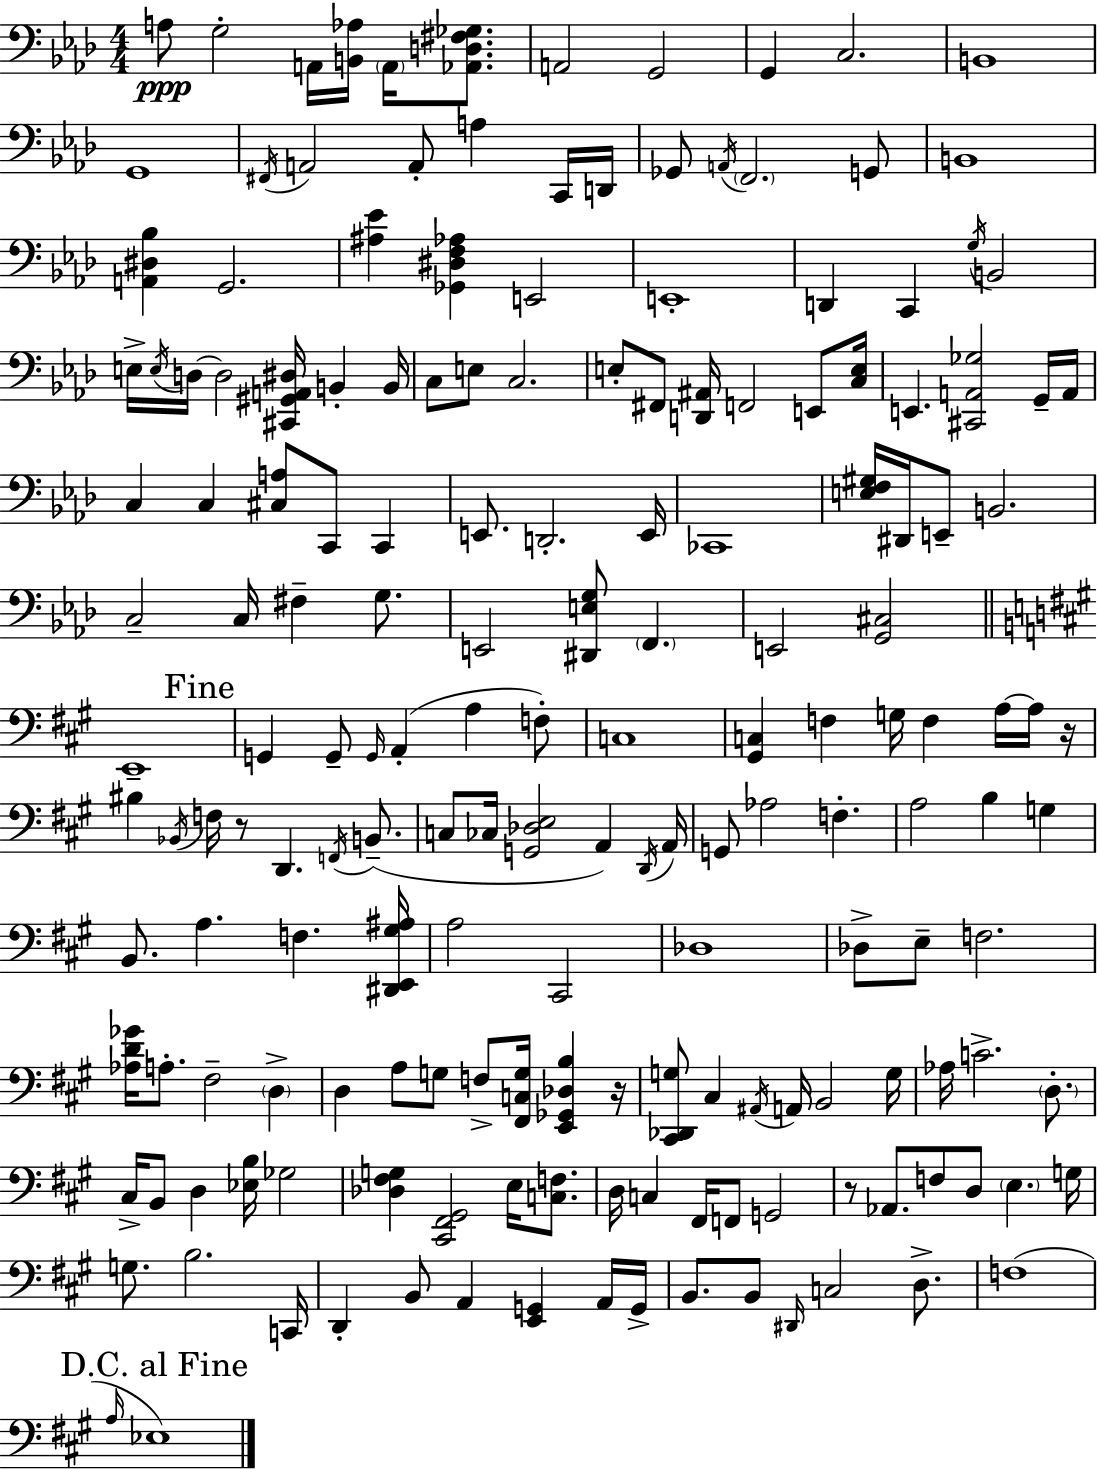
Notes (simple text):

A3/e G3/h A2/s [B2,Ab3]/s A2/s [Ab2,D3,F#3,Gb3]/e. A2/h G2/h G2/q C3/h. B2/w G2/w {F#2/s} A2/h A2/e A3/q C2/s D2/s Gb2/e {A2/s} F2/h. G2/e B2/w [A2,D#3,Bb3]/q G2/h. [A#3,Eb4]/q [Gb2,D#3,F3,Ab3]/q E2/h E2/w D2/q C2/q {G3/s} B2/h E3/s {E3/s} D3/s D3/h [C#2,G#2,A2,D#3]/s B2/q B2/s C3/e E3/e C3/h. E3/e F#2/e [D2,A#2]/s F2/h E2/e [C3,E3]/s E2/q. [C#2,A2,Gb3]/h G2/s A2/s C3/q C3/q [C#3,A3]/e C2/e C2/q E2/e. D2/h. E2/s Cb2/w [E3,F3,G#3]/s D#2/s E2/e B2/h. C3/h C3/s F#3/q G3/e. E2/h [D#2,E3,G3]/e F2/q. E2/h [G2,C#3]/h E2/w G2/q G2/e {G2/s} A2/q A3/q F3/e C3/w [G#2,C3]/q F3/q G3/s F3/q A3/s A3/s R/s B#3/q {Bb2/s} F3/s R/e D2/q. {F2/s} B2/e. C3/e Cb3/s [G2,Db3,E3]/h A2/q {D2/s} A2/s G2/e Ab3/h F3/q. A3/h B3/q G3/q B2/e. A3/q. F3/q. [D#2,E2,G#3,A#3]/s A3/h C#2/h Db3/w Db3/e E3/e F3/h. [Ab3,D4,Gb4]/s A3/e. F#3/h D3/q D3/q A3/e G3/e F3/e [F#2,C3,G3]/s [E2,Gb2,Db3,B3]/q R/s [C#2,Db2,G3]/e C#3/q {A#2/s} A2/s B2/h G3/s Ab3/s C4/h. D3/e. C#3/s B2/e D3/q [Eb3,B3]/s Gb3/h [Db3,F#3,G3]/q [C#2,F#2,G#2]/h E3/s [C3,F3]/e. D3/s C3/q F#2/s F2/e G2/h R/e Ab2/e. F3/e D3/e E3/q. G3/s G3/e. B3/h. C2/s D2/q B2/e A2/q [E2,G2]/q A2/s G2/s B2/e. B2/e {D#2/s} C3/h D3/e. F3/w {A3/s} Eb3/w